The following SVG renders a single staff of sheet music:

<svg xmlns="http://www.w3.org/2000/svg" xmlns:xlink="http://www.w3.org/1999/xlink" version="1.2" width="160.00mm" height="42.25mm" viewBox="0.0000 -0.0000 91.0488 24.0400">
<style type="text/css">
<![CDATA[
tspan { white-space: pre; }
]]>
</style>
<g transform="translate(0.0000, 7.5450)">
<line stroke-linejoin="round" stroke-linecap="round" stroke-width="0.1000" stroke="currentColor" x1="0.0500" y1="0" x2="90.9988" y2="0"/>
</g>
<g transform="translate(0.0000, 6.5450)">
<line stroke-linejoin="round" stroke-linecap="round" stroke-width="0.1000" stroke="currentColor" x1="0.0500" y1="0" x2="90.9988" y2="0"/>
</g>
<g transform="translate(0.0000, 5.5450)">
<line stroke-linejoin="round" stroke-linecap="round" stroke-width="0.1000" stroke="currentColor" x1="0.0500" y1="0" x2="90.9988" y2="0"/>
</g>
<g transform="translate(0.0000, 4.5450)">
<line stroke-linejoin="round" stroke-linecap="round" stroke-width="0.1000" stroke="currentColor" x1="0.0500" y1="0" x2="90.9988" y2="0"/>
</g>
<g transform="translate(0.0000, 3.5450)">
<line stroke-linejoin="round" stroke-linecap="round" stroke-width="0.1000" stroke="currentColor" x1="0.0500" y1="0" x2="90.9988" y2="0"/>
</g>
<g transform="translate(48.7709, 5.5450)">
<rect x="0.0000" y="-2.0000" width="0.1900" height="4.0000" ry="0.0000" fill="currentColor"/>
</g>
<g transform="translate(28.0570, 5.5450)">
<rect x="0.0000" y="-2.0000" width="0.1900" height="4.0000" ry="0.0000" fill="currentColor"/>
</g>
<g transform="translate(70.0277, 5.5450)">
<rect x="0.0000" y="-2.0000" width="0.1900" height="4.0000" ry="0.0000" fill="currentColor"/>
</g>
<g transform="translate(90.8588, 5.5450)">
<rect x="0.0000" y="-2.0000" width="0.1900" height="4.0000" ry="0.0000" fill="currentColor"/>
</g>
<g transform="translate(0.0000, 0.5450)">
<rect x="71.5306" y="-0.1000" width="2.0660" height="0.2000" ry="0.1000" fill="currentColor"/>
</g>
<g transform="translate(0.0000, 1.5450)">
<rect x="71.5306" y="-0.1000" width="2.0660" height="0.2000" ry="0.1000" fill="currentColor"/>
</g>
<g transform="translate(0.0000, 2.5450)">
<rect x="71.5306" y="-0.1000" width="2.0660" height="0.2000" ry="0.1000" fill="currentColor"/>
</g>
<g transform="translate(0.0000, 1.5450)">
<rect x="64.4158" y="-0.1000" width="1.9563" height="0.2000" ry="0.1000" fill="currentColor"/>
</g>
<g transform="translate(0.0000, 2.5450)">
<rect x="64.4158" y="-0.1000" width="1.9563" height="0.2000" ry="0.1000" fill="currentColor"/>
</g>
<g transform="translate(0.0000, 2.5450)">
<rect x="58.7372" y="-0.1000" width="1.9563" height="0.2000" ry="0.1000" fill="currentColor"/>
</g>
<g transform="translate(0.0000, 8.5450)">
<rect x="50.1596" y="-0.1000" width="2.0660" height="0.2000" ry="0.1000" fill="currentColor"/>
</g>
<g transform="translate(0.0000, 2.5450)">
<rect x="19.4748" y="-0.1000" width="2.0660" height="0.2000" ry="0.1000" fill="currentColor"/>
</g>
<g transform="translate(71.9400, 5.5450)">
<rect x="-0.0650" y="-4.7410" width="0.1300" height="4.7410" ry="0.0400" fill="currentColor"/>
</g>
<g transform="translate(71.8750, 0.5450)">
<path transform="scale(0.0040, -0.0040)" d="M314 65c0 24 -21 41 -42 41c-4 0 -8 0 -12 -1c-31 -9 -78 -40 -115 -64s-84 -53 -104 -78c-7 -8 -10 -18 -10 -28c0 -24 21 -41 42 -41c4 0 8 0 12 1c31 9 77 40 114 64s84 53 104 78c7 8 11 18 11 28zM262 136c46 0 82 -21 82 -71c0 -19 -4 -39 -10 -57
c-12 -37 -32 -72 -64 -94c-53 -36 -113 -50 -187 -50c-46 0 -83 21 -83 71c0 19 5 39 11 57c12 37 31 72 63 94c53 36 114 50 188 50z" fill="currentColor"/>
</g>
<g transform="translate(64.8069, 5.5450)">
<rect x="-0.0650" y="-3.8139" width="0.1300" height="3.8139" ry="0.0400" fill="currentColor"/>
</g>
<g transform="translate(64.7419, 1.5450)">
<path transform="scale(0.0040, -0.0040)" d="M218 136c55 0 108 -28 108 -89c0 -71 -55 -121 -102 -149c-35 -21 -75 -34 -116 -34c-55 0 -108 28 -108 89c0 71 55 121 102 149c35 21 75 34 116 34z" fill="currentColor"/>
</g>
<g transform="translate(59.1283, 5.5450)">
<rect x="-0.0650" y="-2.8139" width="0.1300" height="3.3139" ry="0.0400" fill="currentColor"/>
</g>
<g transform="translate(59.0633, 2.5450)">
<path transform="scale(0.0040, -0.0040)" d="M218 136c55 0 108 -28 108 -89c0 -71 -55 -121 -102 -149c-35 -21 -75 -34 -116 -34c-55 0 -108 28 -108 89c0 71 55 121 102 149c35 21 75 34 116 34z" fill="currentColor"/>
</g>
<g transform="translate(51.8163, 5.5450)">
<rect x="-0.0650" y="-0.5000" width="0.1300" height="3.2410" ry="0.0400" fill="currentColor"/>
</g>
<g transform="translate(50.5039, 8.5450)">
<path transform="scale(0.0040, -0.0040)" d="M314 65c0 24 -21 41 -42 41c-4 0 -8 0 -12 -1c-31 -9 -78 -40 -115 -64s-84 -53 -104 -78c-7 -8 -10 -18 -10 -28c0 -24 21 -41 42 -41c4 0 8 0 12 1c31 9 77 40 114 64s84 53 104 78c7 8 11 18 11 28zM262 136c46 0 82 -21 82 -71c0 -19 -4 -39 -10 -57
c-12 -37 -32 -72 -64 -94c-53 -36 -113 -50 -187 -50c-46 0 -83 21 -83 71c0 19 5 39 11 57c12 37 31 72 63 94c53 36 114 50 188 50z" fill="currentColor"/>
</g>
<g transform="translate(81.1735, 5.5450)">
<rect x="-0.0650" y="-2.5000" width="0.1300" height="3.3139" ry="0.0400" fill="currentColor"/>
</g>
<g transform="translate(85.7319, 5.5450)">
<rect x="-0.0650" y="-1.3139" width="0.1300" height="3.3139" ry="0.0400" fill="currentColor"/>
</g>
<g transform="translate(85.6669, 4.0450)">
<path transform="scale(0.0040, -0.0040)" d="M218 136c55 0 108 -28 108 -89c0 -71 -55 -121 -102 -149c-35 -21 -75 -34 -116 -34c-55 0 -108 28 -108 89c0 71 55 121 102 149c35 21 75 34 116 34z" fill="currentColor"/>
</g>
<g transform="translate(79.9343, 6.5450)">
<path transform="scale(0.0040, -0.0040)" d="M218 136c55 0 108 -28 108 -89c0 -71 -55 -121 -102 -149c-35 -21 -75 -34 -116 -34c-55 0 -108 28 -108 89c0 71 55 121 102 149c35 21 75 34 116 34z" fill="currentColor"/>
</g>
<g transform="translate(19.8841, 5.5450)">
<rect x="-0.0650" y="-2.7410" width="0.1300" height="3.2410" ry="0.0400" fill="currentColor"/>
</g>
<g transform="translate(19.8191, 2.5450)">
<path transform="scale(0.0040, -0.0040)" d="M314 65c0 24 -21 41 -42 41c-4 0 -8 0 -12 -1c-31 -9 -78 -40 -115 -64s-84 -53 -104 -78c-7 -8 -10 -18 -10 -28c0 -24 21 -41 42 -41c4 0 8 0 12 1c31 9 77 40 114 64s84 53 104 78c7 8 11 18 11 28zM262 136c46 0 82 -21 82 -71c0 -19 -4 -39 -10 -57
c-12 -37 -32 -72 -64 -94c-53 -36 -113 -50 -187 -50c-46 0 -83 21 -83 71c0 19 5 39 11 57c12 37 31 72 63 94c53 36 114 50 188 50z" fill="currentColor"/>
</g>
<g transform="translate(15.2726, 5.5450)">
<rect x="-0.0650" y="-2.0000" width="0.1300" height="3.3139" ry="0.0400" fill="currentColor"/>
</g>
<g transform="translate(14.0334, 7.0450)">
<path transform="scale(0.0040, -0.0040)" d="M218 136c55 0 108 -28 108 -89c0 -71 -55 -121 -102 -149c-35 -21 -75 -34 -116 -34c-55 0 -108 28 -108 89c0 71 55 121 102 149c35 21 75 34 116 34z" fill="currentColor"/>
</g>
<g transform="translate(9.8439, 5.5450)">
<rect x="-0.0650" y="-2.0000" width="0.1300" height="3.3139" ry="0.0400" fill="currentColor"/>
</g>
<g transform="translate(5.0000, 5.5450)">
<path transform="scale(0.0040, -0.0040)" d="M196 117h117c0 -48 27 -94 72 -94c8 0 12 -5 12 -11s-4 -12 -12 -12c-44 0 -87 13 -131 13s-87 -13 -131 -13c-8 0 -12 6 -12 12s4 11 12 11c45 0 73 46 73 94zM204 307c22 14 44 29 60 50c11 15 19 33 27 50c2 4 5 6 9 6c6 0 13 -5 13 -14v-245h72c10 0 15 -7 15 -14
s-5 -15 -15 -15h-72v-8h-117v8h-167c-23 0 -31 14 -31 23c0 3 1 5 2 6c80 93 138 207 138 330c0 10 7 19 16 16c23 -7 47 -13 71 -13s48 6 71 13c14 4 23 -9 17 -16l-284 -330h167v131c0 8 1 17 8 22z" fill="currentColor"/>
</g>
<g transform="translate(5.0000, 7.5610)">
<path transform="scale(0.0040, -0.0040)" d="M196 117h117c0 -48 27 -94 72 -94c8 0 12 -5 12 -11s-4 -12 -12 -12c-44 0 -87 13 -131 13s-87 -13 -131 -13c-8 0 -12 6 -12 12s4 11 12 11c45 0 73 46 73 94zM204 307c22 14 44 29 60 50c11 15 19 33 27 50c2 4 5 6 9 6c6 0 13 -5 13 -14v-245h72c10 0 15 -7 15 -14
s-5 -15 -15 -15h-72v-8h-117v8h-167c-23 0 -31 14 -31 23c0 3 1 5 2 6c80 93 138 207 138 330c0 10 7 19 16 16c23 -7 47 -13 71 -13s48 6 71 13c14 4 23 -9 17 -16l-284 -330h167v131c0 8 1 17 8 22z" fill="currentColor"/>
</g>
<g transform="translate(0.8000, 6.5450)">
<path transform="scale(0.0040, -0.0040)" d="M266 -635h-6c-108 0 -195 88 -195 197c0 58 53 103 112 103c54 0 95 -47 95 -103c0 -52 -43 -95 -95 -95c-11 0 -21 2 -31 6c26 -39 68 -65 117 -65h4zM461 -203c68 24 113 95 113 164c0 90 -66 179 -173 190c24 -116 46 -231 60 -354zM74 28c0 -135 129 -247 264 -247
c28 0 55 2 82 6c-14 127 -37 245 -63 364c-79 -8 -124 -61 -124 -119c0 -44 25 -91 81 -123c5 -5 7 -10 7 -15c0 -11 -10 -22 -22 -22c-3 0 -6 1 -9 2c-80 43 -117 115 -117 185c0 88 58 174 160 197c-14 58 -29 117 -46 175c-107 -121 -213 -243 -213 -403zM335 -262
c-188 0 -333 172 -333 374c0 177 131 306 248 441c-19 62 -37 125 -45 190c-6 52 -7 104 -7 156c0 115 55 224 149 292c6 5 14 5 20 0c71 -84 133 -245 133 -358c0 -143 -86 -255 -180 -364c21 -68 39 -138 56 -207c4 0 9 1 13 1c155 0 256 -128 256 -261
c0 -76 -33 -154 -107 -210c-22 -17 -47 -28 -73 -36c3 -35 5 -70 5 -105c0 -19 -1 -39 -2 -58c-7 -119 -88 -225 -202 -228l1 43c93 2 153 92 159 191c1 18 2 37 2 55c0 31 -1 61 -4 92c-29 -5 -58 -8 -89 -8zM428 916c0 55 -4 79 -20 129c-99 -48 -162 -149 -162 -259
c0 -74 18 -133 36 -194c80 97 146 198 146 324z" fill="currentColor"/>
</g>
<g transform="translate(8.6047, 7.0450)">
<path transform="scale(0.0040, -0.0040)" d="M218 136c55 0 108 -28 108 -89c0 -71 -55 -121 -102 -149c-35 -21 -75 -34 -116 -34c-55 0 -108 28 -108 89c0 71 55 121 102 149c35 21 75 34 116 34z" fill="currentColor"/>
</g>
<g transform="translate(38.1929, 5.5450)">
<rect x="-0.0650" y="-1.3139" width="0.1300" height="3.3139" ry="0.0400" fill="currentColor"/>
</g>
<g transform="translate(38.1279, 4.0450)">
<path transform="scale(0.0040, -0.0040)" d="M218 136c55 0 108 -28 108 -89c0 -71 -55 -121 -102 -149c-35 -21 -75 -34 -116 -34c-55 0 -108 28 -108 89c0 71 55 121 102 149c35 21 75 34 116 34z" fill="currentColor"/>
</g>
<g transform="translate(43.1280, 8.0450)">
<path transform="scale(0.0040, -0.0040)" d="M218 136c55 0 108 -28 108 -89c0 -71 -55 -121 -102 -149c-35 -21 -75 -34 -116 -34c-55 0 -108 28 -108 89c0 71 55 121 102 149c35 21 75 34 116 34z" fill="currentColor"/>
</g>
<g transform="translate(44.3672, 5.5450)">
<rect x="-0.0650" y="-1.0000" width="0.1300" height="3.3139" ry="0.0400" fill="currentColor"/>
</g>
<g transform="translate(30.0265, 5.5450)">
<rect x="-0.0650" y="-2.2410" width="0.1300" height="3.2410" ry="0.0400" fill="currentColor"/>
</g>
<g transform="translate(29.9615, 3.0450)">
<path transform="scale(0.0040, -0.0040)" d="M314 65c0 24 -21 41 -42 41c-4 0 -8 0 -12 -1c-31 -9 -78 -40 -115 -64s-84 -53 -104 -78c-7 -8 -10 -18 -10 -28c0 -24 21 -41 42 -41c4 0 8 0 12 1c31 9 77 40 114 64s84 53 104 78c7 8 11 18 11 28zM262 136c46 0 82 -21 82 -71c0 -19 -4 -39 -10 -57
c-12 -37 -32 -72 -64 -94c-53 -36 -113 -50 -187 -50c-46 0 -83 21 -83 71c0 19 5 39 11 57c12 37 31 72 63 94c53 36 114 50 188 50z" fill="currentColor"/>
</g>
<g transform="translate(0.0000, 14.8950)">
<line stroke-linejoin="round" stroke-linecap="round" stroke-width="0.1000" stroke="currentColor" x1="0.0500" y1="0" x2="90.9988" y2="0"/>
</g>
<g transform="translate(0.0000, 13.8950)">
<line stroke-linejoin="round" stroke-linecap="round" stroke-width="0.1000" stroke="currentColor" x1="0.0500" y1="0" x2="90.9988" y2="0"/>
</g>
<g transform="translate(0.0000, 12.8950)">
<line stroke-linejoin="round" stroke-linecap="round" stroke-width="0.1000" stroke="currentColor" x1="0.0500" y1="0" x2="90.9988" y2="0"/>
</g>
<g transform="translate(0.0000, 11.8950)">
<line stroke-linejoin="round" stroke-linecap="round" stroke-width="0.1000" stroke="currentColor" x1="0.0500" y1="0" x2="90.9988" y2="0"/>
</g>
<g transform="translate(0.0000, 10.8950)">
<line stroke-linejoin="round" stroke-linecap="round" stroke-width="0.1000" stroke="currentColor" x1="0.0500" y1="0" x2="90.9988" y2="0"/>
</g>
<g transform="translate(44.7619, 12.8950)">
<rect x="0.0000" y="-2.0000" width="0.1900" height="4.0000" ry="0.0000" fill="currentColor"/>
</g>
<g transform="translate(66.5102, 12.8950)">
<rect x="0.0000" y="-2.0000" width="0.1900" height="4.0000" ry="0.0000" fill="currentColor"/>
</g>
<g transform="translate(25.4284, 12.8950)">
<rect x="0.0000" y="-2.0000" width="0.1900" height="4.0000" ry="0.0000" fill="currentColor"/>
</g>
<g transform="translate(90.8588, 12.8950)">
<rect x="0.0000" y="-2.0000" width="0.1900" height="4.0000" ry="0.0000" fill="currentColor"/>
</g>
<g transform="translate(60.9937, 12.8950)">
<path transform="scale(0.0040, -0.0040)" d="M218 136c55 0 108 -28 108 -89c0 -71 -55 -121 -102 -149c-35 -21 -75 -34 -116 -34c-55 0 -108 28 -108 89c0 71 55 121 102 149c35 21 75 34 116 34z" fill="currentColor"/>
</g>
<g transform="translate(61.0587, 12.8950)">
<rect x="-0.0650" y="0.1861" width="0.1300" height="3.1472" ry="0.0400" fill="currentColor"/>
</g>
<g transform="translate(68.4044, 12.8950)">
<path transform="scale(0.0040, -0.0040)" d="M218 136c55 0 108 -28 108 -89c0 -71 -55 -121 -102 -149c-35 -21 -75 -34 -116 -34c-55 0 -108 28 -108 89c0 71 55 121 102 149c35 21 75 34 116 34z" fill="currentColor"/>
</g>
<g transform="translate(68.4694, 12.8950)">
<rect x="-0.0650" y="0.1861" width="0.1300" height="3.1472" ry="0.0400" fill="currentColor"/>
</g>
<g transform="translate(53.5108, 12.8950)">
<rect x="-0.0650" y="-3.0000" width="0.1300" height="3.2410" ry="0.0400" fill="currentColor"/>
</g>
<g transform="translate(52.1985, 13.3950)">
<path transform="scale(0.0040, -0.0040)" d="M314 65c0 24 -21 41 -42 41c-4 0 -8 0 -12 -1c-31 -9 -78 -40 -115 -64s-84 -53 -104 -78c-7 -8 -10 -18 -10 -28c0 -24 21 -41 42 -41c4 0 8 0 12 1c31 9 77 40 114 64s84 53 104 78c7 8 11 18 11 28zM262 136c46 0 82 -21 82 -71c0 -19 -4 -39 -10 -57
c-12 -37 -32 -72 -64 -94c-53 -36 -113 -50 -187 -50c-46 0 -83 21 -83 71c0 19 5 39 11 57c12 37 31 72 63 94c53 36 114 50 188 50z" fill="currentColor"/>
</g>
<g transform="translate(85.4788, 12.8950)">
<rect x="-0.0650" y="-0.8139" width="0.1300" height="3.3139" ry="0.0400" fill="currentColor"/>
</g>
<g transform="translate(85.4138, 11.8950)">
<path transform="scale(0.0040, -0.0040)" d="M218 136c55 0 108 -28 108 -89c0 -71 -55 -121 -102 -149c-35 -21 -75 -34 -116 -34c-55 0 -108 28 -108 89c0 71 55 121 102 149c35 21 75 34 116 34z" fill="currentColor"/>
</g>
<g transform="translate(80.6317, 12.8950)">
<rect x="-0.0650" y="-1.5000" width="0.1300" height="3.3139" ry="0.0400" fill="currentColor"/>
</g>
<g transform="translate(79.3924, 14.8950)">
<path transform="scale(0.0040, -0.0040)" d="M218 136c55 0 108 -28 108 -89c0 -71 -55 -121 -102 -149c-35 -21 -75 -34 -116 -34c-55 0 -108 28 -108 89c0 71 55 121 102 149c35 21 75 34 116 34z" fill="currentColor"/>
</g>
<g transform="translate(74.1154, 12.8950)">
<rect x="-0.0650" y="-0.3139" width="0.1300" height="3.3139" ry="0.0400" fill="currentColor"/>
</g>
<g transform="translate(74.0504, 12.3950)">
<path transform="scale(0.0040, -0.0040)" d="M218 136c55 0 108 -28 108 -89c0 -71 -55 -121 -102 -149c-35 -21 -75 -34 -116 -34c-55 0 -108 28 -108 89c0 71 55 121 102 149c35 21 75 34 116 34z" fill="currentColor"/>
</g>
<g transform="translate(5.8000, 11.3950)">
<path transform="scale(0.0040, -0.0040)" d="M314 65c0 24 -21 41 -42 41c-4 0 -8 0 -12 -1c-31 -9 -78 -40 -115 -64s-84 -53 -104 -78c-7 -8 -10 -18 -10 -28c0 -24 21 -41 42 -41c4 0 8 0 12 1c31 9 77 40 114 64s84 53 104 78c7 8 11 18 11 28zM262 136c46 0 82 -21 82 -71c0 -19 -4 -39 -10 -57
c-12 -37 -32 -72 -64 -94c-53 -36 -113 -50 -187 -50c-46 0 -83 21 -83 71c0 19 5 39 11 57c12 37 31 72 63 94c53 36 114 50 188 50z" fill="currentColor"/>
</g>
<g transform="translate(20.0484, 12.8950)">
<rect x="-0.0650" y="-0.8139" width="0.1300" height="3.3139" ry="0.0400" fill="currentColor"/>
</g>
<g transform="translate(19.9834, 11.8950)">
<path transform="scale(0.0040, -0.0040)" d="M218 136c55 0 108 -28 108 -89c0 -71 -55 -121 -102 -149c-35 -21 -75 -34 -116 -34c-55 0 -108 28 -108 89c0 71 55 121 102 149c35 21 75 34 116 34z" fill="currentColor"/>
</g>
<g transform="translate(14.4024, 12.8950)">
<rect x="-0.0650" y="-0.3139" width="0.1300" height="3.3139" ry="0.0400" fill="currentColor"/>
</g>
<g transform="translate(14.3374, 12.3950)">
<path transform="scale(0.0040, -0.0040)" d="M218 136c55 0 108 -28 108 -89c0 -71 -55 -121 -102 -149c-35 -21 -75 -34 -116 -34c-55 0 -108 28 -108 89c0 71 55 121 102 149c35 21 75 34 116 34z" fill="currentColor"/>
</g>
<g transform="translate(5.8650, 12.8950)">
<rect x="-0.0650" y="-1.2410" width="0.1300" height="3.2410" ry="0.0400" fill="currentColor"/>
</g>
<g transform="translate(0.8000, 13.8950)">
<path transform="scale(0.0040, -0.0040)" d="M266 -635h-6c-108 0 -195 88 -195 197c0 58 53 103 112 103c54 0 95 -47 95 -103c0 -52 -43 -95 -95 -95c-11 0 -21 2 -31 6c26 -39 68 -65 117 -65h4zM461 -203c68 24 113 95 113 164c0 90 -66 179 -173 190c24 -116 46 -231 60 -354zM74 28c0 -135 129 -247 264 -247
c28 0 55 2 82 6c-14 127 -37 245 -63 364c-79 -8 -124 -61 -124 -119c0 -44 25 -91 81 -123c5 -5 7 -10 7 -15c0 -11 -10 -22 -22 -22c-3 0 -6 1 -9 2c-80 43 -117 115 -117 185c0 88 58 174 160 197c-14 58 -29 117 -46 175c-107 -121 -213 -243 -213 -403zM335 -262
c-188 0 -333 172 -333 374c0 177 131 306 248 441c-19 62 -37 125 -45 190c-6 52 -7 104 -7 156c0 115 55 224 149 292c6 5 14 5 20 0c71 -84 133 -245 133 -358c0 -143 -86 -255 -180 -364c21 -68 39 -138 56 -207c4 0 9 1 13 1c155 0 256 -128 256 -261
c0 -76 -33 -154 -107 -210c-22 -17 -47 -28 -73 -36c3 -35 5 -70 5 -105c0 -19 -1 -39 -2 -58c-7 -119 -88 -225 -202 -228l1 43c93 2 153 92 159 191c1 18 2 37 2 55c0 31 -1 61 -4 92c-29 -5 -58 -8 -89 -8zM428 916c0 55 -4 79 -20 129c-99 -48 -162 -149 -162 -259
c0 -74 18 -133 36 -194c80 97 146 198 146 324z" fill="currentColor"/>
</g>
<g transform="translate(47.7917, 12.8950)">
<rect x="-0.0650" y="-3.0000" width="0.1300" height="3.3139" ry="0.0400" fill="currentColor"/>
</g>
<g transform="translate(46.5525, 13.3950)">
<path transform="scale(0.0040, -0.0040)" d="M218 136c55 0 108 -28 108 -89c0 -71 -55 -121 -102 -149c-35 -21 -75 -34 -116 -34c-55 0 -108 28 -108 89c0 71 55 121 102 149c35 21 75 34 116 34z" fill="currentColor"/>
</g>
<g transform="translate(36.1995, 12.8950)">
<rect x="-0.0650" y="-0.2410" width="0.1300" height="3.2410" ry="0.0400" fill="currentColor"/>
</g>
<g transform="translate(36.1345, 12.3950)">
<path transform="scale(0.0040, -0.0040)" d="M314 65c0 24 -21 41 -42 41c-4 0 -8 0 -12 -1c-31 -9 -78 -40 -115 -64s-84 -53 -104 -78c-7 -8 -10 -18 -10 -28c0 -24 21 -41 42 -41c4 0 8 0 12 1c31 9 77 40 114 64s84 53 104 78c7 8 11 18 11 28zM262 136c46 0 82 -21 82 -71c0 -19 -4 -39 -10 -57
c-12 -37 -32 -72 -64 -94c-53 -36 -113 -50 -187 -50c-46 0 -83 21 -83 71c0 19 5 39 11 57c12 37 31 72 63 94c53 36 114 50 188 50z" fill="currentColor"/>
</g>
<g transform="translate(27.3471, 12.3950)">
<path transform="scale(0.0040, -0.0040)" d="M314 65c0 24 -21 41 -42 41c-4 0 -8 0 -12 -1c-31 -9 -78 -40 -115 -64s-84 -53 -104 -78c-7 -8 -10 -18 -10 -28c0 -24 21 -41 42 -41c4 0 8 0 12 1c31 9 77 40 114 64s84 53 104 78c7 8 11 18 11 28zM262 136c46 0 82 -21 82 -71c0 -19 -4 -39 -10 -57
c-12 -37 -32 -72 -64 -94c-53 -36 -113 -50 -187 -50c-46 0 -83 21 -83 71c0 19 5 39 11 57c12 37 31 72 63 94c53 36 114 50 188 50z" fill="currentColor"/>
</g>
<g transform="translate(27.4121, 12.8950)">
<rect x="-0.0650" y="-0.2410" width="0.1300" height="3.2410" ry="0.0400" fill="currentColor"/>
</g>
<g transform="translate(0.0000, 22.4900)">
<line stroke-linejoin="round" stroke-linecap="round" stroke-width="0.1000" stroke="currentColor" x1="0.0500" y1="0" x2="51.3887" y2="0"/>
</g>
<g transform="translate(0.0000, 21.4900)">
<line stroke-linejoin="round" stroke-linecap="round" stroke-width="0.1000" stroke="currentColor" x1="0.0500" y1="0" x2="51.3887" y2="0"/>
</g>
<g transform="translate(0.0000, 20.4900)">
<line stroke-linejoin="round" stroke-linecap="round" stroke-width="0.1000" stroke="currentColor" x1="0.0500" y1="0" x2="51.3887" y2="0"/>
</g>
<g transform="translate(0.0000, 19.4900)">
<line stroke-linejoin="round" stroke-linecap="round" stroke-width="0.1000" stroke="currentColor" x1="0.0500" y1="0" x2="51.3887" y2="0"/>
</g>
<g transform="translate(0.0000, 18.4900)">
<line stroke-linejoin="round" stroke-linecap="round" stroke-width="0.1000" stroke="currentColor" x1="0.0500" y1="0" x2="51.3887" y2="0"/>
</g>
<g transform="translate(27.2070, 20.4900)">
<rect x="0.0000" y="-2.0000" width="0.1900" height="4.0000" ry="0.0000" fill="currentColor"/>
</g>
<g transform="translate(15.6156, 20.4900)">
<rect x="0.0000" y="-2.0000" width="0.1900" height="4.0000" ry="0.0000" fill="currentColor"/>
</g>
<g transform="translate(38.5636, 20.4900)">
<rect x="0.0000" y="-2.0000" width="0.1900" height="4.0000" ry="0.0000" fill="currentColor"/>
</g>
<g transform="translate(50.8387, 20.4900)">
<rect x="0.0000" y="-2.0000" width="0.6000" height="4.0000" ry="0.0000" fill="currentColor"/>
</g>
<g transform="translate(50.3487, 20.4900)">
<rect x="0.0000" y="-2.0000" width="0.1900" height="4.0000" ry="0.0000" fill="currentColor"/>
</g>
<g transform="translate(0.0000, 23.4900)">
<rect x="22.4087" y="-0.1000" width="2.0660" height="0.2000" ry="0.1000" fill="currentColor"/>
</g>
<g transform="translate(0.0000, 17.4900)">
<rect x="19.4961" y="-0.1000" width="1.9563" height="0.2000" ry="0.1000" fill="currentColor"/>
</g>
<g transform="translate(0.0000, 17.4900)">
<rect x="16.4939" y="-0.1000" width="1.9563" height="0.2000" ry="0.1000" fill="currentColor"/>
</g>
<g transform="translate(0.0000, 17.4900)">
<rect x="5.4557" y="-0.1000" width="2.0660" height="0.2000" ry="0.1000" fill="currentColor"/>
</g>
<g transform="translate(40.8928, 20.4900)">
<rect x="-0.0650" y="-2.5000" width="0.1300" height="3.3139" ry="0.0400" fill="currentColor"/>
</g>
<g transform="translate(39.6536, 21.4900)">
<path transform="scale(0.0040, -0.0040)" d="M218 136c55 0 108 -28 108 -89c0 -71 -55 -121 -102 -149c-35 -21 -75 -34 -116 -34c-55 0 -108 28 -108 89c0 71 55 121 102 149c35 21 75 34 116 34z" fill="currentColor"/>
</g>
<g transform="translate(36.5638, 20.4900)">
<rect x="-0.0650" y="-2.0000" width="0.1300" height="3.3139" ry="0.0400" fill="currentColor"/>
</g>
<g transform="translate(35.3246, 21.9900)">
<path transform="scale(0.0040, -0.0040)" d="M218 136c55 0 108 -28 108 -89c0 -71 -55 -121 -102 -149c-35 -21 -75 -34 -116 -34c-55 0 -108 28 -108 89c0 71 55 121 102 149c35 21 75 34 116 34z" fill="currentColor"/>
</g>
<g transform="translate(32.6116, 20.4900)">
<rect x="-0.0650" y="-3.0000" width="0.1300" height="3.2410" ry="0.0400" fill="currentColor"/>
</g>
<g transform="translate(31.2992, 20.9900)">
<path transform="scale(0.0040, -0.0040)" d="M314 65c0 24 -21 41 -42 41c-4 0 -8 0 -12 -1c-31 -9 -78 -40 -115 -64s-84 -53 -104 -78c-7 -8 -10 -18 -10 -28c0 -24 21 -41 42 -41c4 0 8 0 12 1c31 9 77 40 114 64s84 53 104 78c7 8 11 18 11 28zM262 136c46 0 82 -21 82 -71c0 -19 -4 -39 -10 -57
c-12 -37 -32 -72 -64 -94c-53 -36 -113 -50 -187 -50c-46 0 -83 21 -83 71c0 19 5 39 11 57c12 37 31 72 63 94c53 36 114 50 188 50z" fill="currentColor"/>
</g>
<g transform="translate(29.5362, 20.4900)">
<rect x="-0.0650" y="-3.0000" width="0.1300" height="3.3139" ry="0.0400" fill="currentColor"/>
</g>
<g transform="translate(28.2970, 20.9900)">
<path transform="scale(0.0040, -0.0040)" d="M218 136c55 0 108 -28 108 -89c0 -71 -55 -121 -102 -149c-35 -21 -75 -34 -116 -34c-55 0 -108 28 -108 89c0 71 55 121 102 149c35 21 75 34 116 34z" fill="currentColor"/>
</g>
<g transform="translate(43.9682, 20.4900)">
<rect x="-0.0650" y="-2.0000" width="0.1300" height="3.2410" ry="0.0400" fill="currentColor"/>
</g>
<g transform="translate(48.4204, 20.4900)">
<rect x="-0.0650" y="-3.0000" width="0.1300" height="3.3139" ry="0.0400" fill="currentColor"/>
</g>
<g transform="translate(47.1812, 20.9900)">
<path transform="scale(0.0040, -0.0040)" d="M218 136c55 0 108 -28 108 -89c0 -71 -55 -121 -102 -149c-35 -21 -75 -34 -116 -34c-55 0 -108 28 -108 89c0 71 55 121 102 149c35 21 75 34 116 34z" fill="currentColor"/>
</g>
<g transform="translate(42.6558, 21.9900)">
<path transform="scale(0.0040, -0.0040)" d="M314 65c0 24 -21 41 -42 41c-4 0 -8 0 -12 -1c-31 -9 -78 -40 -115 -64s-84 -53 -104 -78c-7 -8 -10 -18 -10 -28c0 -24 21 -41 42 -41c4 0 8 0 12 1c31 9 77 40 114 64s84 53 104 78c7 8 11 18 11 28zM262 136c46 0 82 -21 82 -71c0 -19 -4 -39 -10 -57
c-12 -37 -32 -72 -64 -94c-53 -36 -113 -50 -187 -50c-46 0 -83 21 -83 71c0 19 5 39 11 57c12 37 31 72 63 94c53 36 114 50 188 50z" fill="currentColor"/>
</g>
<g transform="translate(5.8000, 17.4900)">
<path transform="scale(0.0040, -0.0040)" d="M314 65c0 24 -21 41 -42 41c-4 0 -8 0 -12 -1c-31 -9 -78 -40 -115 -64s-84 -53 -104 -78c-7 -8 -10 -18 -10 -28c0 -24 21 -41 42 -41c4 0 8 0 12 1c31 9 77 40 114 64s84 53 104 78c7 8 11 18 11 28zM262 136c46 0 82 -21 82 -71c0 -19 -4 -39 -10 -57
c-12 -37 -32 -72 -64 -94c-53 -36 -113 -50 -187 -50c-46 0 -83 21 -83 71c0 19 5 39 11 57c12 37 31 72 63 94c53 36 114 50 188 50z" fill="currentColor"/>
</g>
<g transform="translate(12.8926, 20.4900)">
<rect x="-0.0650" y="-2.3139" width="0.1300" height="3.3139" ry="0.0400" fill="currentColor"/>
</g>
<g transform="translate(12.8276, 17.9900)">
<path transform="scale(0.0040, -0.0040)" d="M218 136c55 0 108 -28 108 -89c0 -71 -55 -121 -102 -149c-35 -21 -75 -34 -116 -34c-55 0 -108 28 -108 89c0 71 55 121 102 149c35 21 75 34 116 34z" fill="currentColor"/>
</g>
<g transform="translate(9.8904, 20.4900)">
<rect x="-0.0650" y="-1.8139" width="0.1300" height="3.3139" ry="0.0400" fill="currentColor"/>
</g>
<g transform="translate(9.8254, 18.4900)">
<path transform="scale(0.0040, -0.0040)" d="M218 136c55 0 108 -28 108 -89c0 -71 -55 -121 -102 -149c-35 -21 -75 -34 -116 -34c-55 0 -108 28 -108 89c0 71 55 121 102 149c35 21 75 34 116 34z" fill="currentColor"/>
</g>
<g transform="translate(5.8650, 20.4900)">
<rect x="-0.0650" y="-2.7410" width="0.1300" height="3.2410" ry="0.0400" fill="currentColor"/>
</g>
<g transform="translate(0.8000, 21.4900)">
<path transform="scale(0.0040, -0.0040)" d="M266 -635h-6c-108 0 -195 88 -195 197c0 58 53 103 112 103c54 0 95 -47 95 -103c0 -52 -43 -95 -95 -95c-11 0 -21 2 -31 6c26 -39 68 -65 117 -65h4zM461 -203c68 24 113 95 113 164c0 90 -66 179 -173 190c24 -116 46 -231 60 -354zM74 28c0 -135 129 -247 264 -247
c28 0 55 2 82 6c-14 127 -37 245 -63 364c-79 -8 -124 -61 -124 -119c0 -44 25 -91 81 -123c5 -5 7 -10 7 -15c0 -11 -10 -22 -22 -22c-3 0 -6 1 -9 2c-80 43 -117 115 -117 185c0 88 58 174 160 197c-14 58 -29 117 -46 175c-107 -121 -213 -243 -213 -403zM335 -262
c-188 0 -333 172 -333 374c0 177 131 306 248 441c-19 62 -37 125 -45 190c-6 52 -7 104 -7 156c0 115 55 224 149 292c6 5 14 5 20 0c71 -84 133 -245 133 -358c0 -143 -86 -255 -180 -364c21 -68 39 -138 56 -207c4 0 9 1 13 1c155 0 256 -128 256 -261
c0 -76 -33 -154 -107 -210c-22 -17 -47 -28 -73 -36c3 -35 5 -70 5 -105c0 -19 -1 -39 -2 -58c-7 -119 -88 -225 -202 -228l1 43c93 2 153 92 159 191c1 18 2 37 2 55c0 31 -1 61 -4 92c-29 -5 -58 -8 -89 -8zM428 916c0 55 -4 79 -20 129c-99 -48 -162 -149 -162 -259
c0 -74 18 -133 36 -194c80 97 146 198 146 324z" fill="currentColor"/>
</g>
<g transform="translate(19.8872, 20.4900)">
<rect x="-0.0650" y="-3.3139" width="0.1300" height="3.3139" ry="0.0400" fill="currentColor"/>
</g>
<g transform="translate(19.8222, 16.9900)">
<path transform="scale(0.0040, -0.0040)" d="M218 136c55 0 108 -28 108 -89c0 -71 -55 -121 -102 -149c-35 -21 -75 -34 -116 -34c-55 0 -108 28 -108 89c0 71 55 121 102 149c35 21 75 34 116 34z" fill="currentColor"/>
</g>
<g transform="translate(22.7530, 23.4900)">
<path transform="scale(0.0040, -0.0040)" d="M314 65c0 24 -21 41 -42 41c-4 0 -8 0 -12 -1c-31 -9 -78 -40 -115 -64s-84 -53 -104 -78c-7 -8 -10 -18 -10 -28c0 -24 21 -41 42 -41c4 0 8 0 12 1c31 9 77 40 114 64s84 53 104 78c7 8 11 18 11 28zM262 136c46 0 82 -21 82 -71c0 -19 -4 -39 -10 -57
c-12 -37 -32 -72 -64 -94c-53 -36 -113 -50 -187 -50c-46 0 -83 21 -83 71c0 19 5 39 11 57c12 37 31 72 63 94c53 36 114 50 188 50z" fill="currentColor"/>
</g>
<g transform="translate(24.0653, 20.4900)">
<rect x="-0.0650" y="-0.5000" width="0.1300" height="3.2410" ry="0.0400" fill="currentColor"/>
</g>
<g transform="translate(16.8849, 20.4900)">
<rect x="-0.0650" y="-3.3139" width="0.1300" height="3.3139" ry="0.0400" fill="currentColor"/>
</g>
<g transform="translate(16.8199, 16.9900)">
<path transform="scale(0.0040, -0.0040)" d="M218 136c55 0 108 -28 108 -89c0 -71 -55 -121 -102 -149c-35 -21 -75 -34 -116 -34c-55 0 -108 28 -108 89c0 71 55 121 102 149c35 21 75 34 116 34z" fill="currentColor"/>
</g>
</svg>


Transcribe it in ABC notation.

X:1
T:
M:4/4
L:1/8
K:C
F2 F2 a4 | g4 e2 D2 | C4 a2 c'2 | e'4 G2 e2 |
e4 c2 d2 | c4 c4 | A2 A4 B2 | B2 c2 E2 d2 |
a4 f2 g2 | b2 b2 C4 | A2 A4 F2 | G2 F4 A2 |]